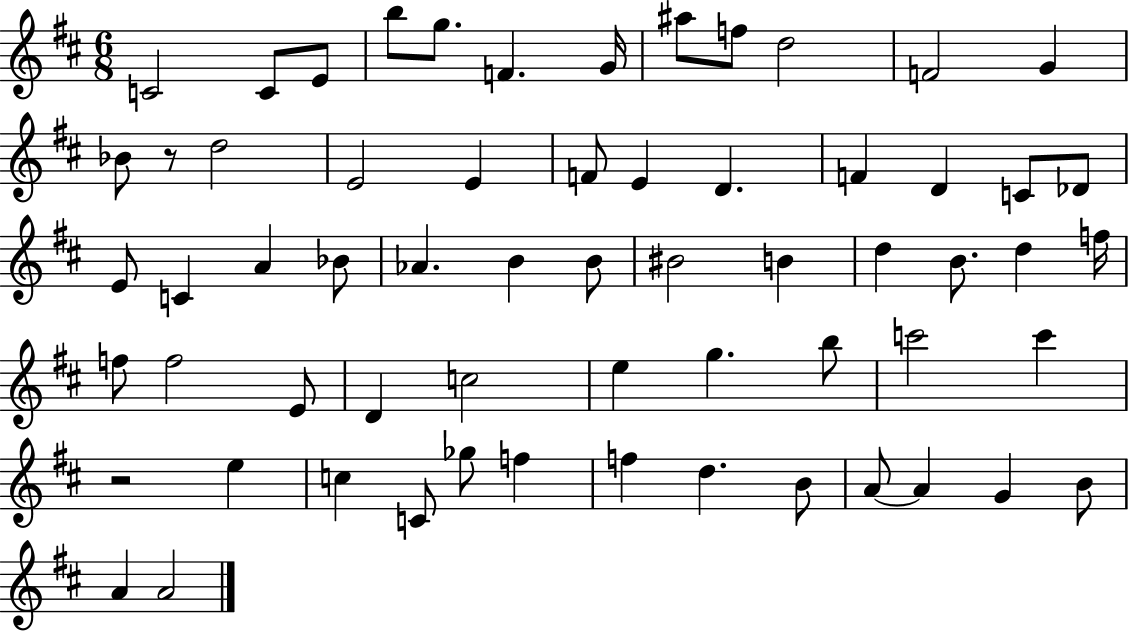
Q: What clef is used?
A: treble